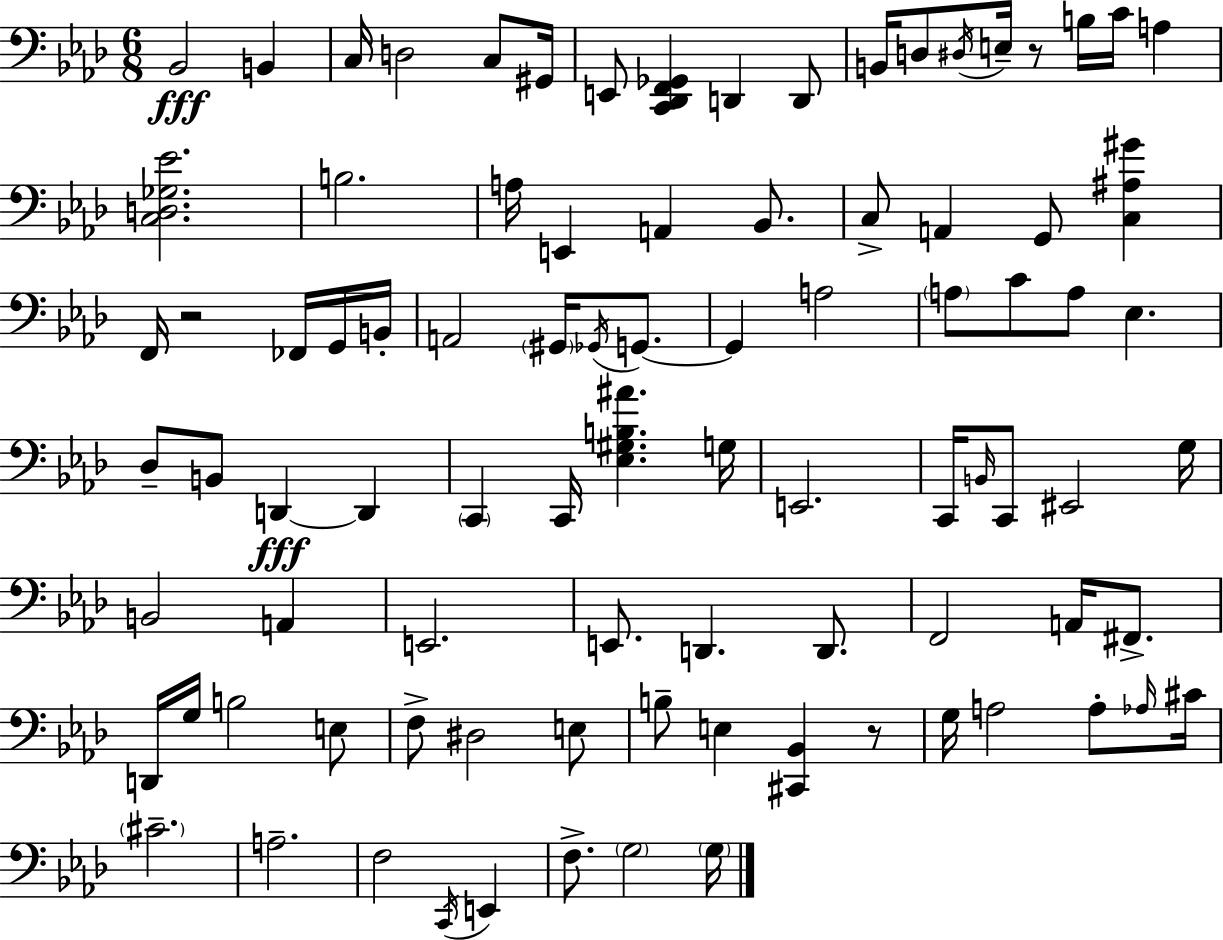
X:1
T:
M:6/8
L:1/8
K:Ab clef=bass
!fff!B,,4 =B,,2 | C,/2 =D,4 C, ^G,,/2 | =E,, [C,,D,,F,,_G,,]2 =D,,2 =D,, | =B,,/2 =D, {/^D,/2} !tenuto!=E,/2 z =B,/2 C/2 =A,2 |
[C,=D,_G,E]6 | =B,6 | =A,/2 =E,,2 =A,,2 B,,3/2 | !accent!C, =A,,2 G,, [C,^A,^G]2 |
F,,/2 z4 _F,,/2 G,,/2 .=B,,/2 | =A,,4 ^G,,/2 {/_G,,/2} =G,,3/2- | G,,2 =A,4 | =A, C =A, E,3 |
!tenuto!D, =B,, !fff!=D,,2- =D,,2 | C,,2 C,,/2 [E,^G,=B,^A]3 =G,/2 | =E,,6 | C,,/2 {=B,,/2} C,, ^E,,4 G,/2 |
=B,,4 =A,,2 | =E,,6 | =E,,3/2 =D,,3 =D,,3/2 | F,,4 =A,,/2 !accent!^F,,3/2 |
=D,,/2 G,/2 =B,4 =E, | !accent!F, ^D,4 =E, | !tenuto!=B, =E,2 [^C,,_B,,]2 z | G,/2 =A,4 .=A, {_A,/2} ^C/2 |
!tenuto!^C6 | !tenuto!=A,6 | F,4 {/C,,/2} =E,,2 | !accent!F,3/2 G,4 G,/2 |]